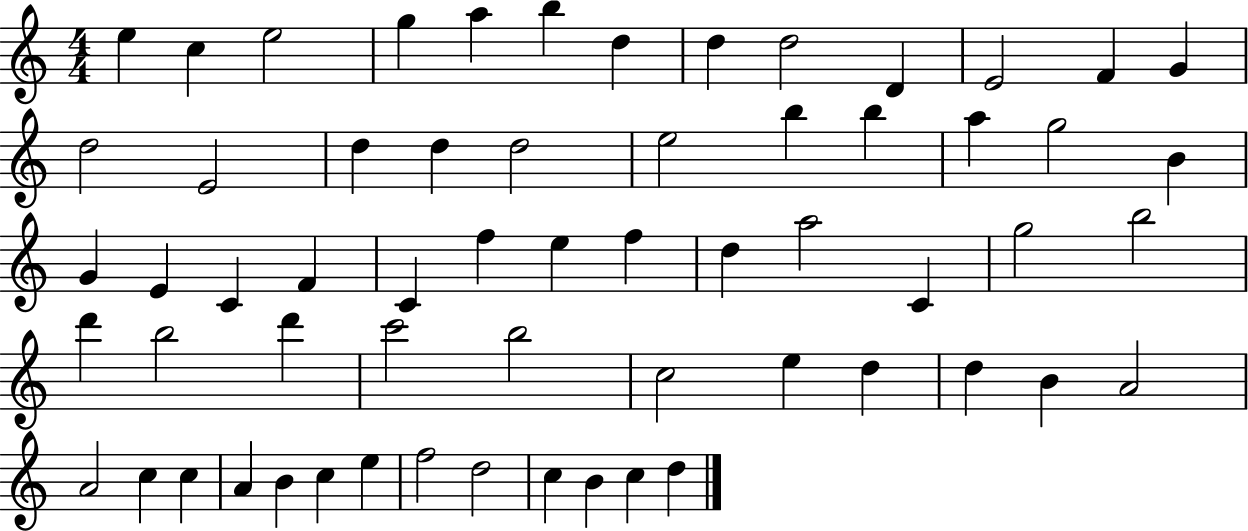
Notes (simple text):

E5/q C5/q E5/h G5/q A5/q B5/q D5/q D5/q D5/h D4/q E4/h F4/q G4/q D5/h E4/h D5/q D5/q D5/h E5/h B5/q B5/q A5/q G5/h B4/q G4/q E4/q C4/q F4/q C4/q F5/q E5/q F5/q D5/q A5/h C4/q G5/h B5/h D6/q B5/h D6/q C6/h B5/h C5/h E5/q D5/q D5/q B4/q A4/h A4/h C5/q C5/q A4/q B4/q C5/q E5/q F5/h D5/h C5/q B4/q C5/q D5/q